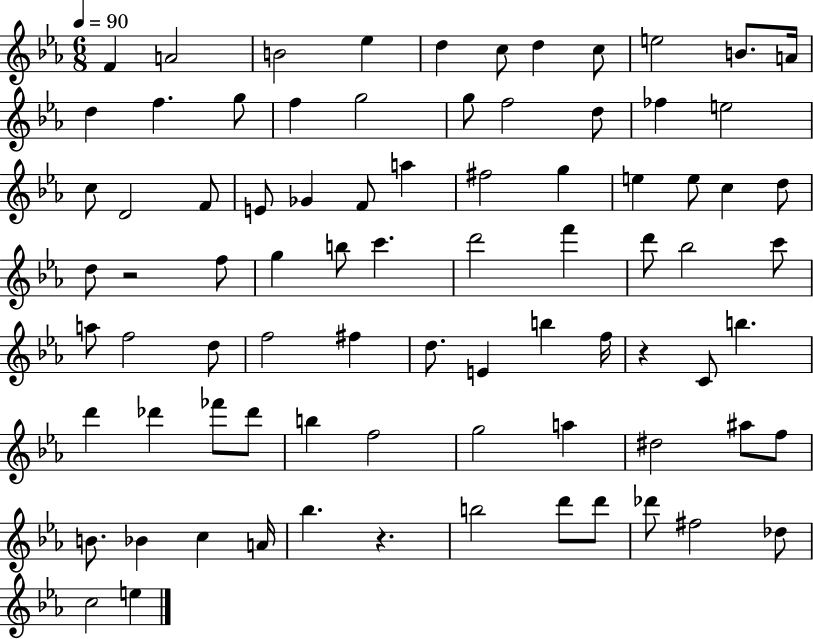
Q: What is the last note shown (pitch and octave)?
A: E5